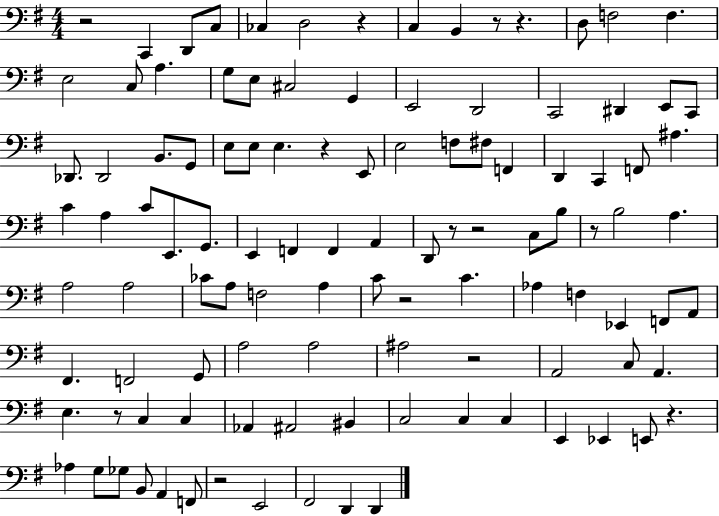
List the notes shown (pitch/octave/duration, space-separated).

R/h C2/q D2/e C3/e Cb3/q D3/h R/q C3/q B2/q R/e R/q. D3/e F3/h F3/q. E3/h C3/e A3/q. G3/e E3/e C#3/h G2/q E2/h D2/h C2/h D#2/q E2/e C2/e Db2/e. Db2/h B2/e. G2/e E3/e E3/e E3/q. R/q E2/e E3/h F3/e F#3/e F2/q D2/q C2/q F2/e A#3/q. C4/q A3/q C4/e E2/e. G2/e. E2/q F2/q F2/q A2/q D2/e R/e R/h C3/e B3/e R/e B3/h A3/q. A3/h A3/h Cb4/e A3/e F3/h A3/q C4/e R/h C4/q. Ab3/q F3/q Eb2/q F2/e A2/e F#2/q. F2/h G2/e A3/h A3/h A#3/h R/h A2/h C3/e A2/q. E3/q. R/e C3/q C3/q Ab2/q A#2/h B#2/q C3/h C3/q C3/q E2/q Eb2/q E2/e R/q. Ab3/q G3/e Gb3/e B2/e A2/q F2/e R/h E2/h F#2/h D2/q D2/q